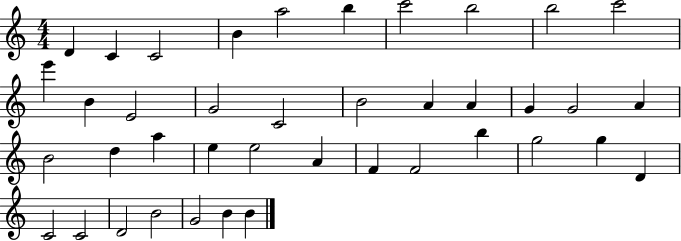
D4/q C4/q C4/h B4/q A5/h B5/q C6/h B5/h B5/h C6/h E6/q B4/q E4/h G4/h C4/h B4/h A4/q A4/q G4/q G4/h A4/q B4/h D5/q A5/q E5/q E5/h A4/q F4/q F4/h B5/q G5/h G5/q D4/q C4/h C4/h D4/h B4/h G4/h B4/q B4/q